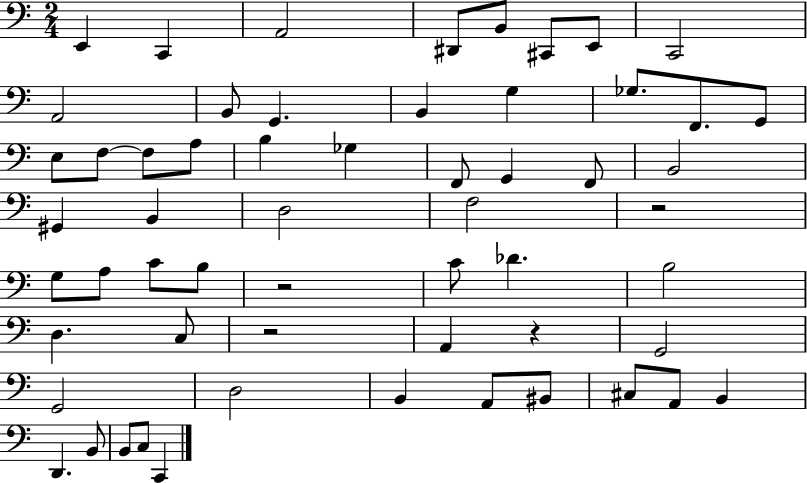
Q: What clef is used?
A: bass